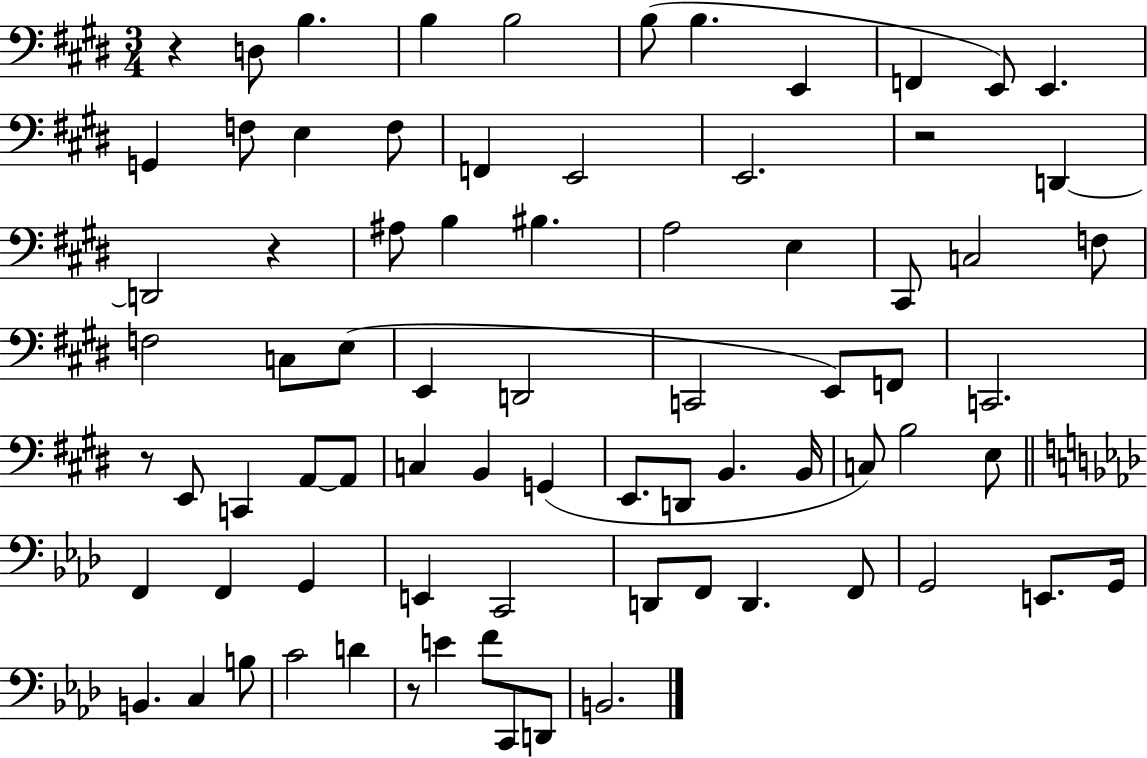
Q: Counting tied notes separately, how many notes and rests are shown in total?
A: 77